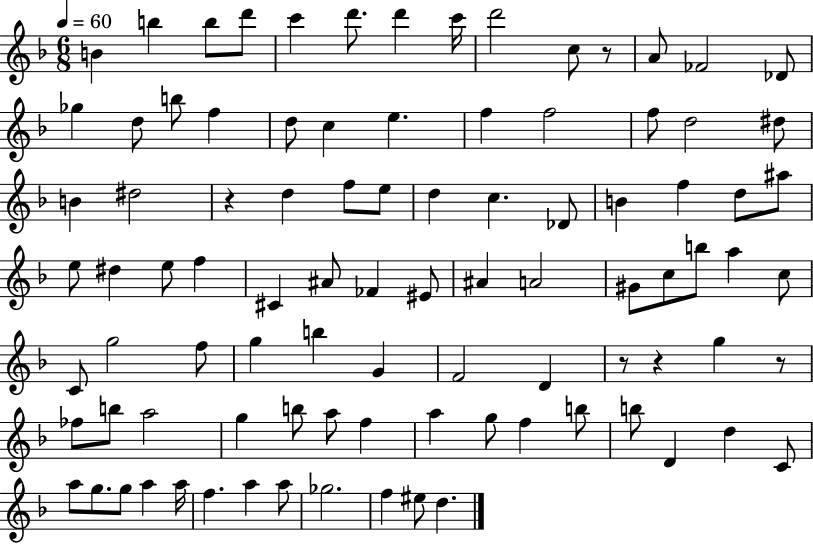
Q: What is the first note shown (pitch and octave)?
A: B4